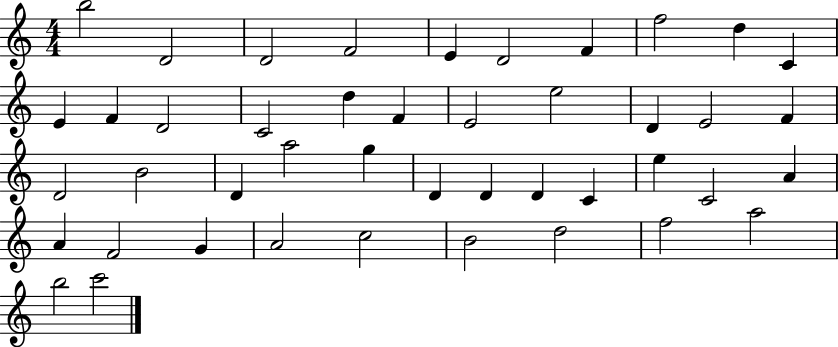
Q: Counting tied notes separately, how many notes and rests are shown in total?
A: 44